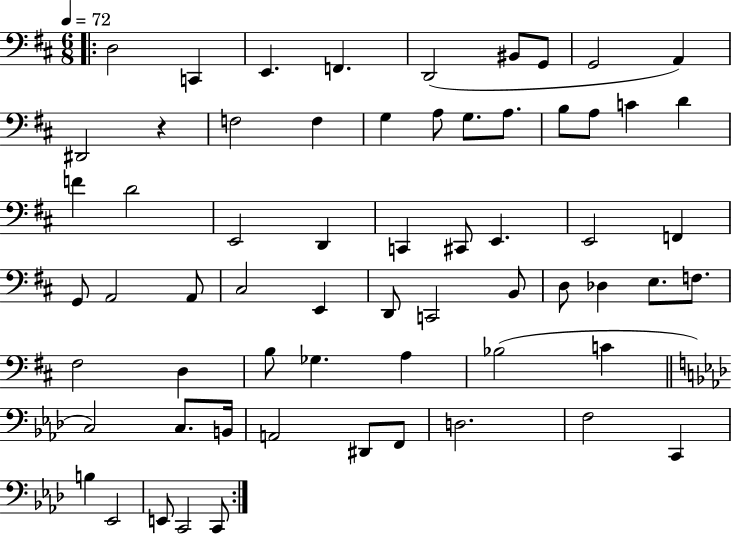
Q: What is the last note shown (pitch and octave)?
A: C2